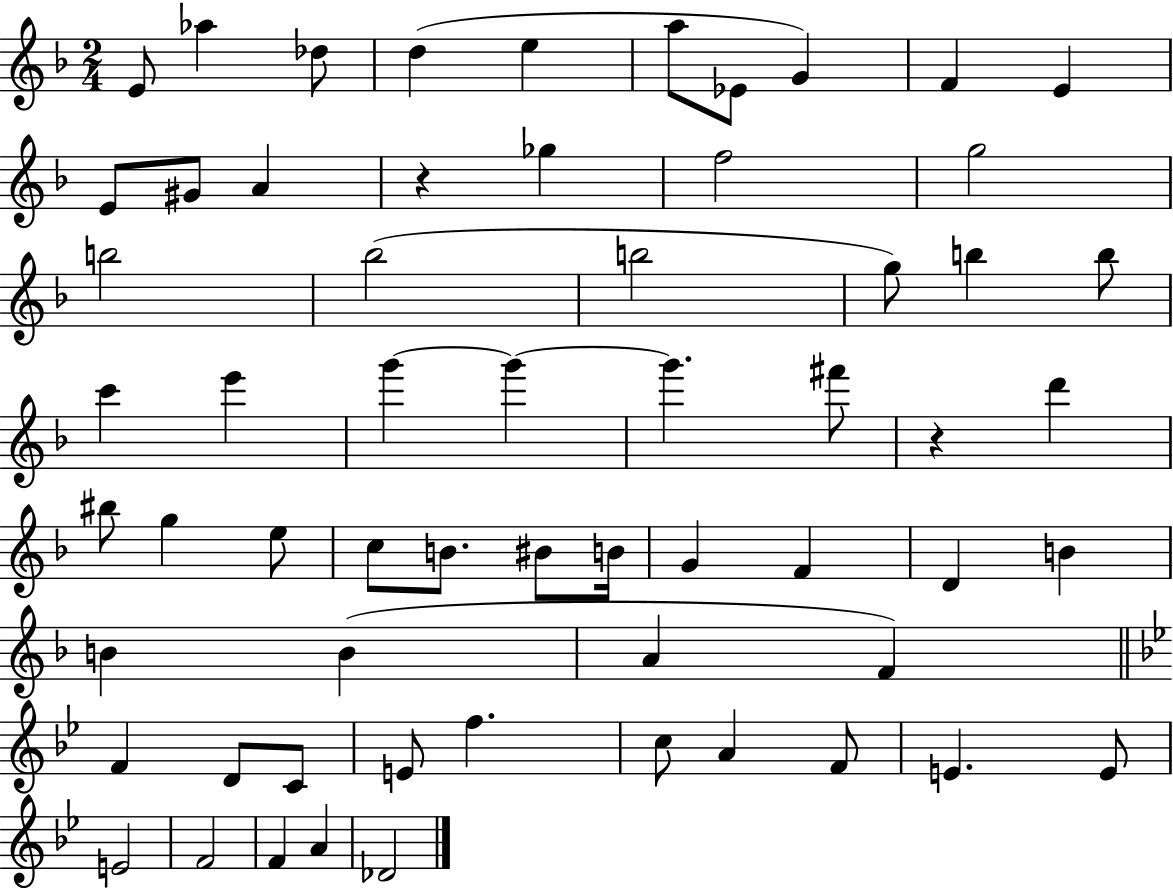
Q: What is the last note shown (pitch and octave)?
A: Db4